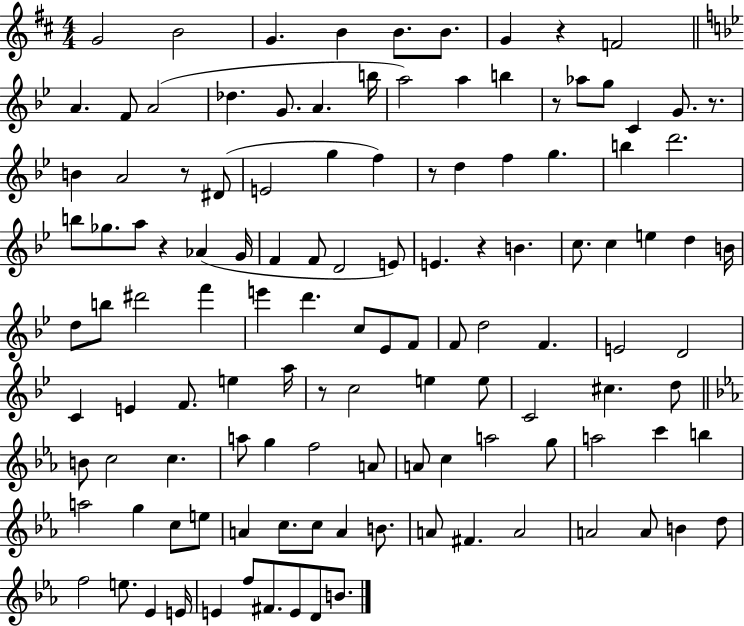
G4/h B4/h G4/q. B4/q B4/e. B4/e. G4/q R/q F4/h A4/q. F4/e A4/h Db5/q. G4/e. A4/q. B5/s A5/h A5/q B5/q R/e Ab5/e G5/e C4/q G4/e. R/e. B4/q A4/h R/e D#4/e E4/h G5/q F5/q R/e D5/q F5/q G5/q. B5/q D6/h. B5/e Gb5/e. A5/e R/q Ab4/q G4/s F4/q F4/e D4/h E4/e E4/q. R/q B4/q. C5/e. C5/q E5/q D5/q B4/s D5/e B5/e D#6/h F6/q E6/q D6/q. C5/e Eb4/e F4/e F4/e D5/h F4/q. E4/h D4/h C4/q E4/q F4/e. E5/q A5/s R/e C5/h E5/q E5/e C4/h C#5/q. D5/e B4/e C5/h C5/q. A5/e G5/q F5/h A4/e A4/e C5/q A5/h G5/e A5/h C6/q B5/q A5/h G5/q C5/e E5/e A4/q C5/e. C5/e A4/q B4/e. A4/e F#4/q. A4/h A4/h A4/e B4/q D5/e F5/h E5/e. Eb4/q E4/s E4/q F5/e F#4/e. E4/e D4/e B4/e.